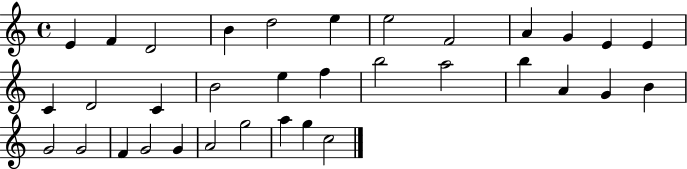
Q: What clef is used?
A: treble